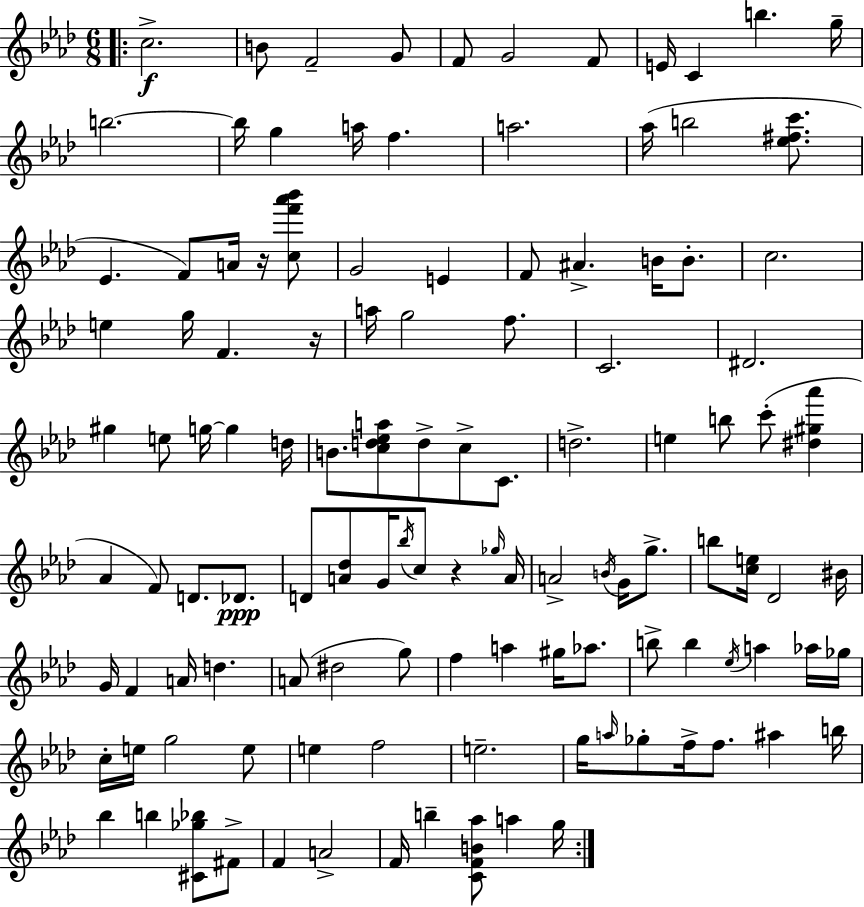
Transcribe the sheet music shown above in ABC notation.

X:1
T:
M:6/8
L:1/8
K:Ab
|: !f!!accent!c6 | =B !tenuto!F4 G | F G4 F | =E/2 C2 =b3 !tenuto!g/2 |
=b6- | =b/2 g2 =a/2 f3 | =a6 | (a/2 =b4 [e^fc']3/2 |
E3 F) =A/2 z/2 [cf'_a'b'] | G4 =E2 | F !accent!^A3 =B/2 .=B3/2 | c6 |
=e2 g/2 F3 z/2 | =a/2 g4 f3/2 | C6 | ^D6 |
^g2 =e =g/2- =g2 =d/2 | =B3/2 [c=de=a] !accent!=d !accent!c C3/2 | !accent!=d6 | =e2 =b (.c' [^d^ga']2 |
A2 F) =D3/2 !ppp!_D3/2 | =D [=A_d] G/2 {/b/2} c z2 {_g/2} =A/2 | !accent!=A4 {/=B/2} G/2 !accent!g3/2 | =b [c=e]/2 D4 ^B/2 |
G/2 F2 =A/2 =d3 | (=A ^d4 g) | f2 =a2 ^g/2 _a3/2 | !accent!=b =b2 {/e/2} =a2 _a/2 _g/2 |
.c/2 =e/2 g4 =e | =e2 f4 | !tenuto!=e6 | g/2 {=a/2} ._g !accent!f/2 f3/2 ^a2 =b/2 |
b2 =b2 [^C_g_b] !accent!^F | F2 !accent!=A4 | F/2 !tenuto!=b2 [CF=Ba] =a2 g/2 :|